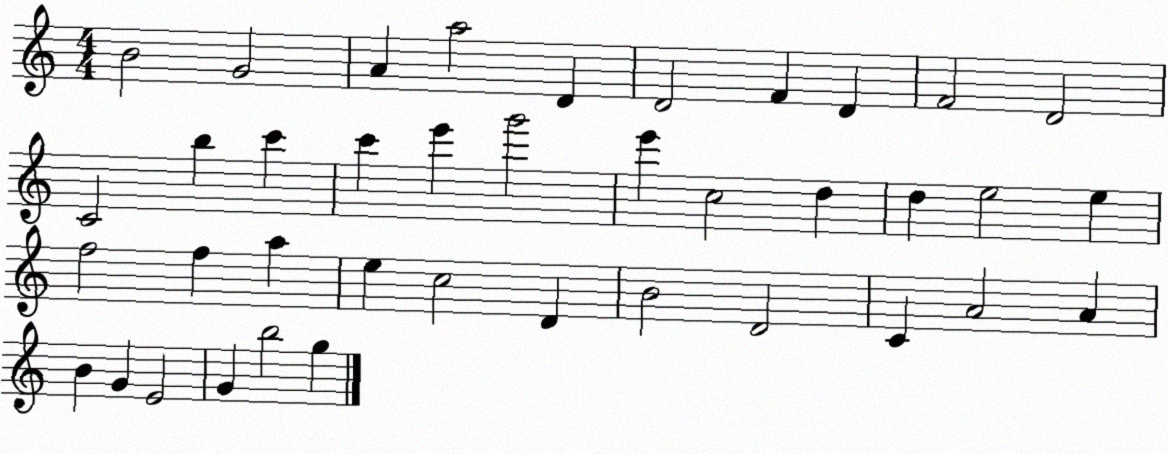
X:1
T:
M:4/4
L:1/8
K:C
B4 G4 | A2 a4 D2 | D4 F2 D2 | F4 D4 |
C4 b2 c'2 | c'2 e'2 g'4 | e'2 c4 d2 | d2 e4 e2 |
f4 f2 a2 | e2 c4 D2 | B4 D4 | C2 A4 A2 |
B2 G2 E4 | G2 b4 g2 |]